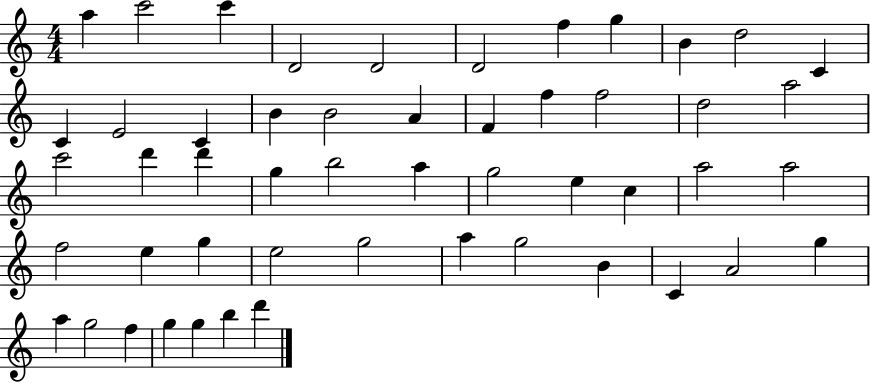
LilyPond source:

{
  \clef treble
  \numericTimeSignature
  \time 4/4
  \key c \major
  a''4 c'''2 c'''4 | d'2 d'2 | d'2 f''4 g''4 | b'4 d''2 c'4 | \break c'4 e'2 c'4 | b'4 b'2 a'4 | f'4 f''4 f''2 | d''2 a''2 | \break c'''2 d'''4 d'''4 | g''4 b''2 a''4 | g''2 e''4 c''4 | a''2 a''2 | \break f''2 e''4 g''4 | e''2 g''2 | a''4 g''2 b'4 | c'4 a'2 g''4 | \break a''4 g''2 f''4 | g''4 g''4 b''4 d'''4 | \bar "|."
}